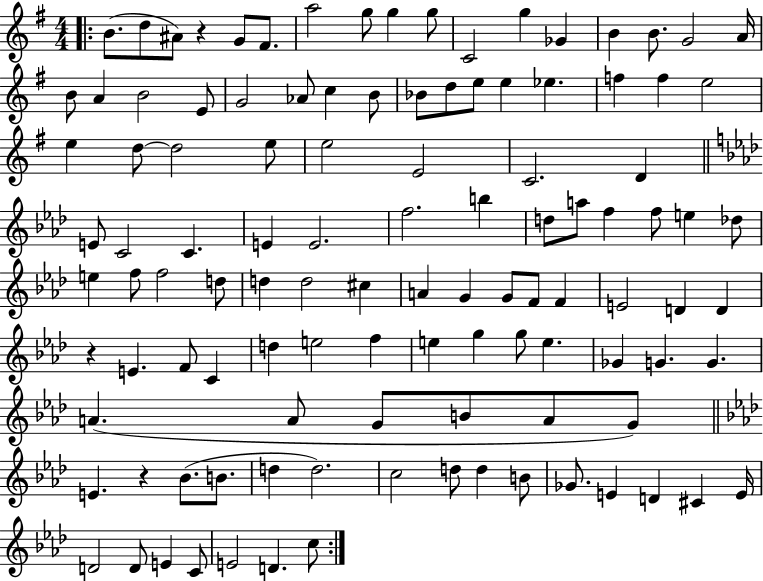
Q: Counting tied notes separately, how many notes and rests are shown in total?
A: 111